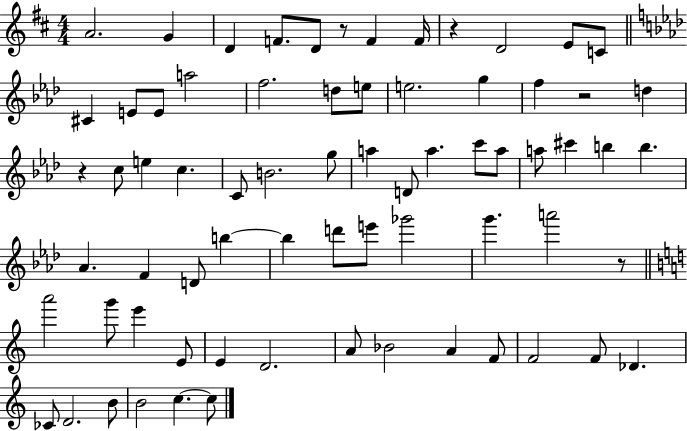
X:1
T:
M:4/4
L:1/8
K:D
A6 G2 | D2 =F3/2 D z =F2 =F/2 | z2 D4 E =C ||
K:Fm
^C2 =E =E =a4 | f6 =d =e | =e6 g2 | f2 z4 =d2 |
z2 c =e2 c3 | C =B6 g | =a2 =D =a3 c' =a | =a ^c'2 =b2 =b3 |
A3 F2 =D =b2- | =b2 =d' =e' _g'4 | g'3 =a'4 z ||
K:C
a'4 g' e'2 E | E2 D6 | A _B4 A2 F | F4 F _D3 |
_C D6 B | B4 c3- c |]